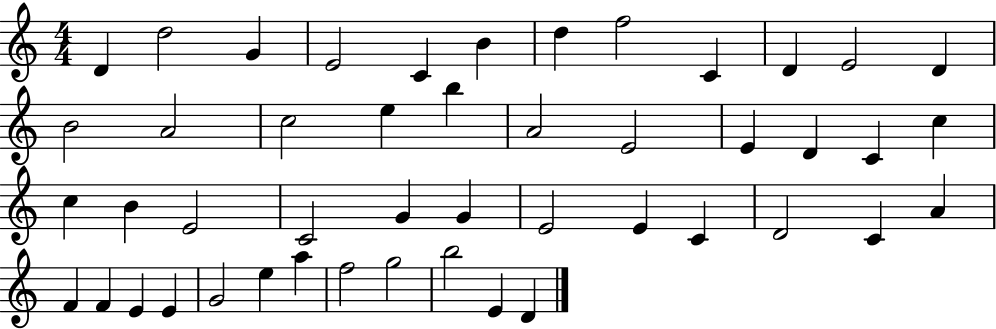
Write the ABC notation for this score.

X:1
T:
M:4/4
L:1/8
K:C
D2 d4 G2 | E4 C2 B2 | d2 f4 C2 | D2 E4 D2 |
B4 A4 | c4 e2 b2 | A4 E4 | E2 D2 C2 c2 |
c2 B2 E4 | C4 G2 G2 | E4 E2 C2 | D4 C2 A2 |
F2 F2 E2 E2 | G4 e2 a2 | f4 g4 | b4 E2 D2 |]